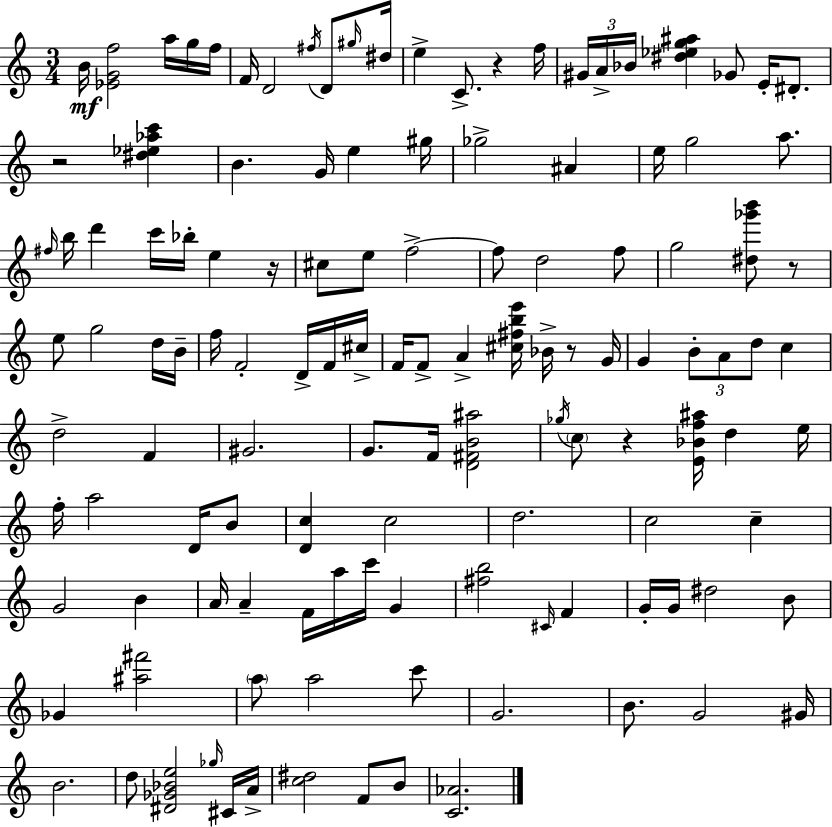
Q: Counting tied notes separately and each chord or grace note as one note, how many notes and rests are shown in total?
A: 125